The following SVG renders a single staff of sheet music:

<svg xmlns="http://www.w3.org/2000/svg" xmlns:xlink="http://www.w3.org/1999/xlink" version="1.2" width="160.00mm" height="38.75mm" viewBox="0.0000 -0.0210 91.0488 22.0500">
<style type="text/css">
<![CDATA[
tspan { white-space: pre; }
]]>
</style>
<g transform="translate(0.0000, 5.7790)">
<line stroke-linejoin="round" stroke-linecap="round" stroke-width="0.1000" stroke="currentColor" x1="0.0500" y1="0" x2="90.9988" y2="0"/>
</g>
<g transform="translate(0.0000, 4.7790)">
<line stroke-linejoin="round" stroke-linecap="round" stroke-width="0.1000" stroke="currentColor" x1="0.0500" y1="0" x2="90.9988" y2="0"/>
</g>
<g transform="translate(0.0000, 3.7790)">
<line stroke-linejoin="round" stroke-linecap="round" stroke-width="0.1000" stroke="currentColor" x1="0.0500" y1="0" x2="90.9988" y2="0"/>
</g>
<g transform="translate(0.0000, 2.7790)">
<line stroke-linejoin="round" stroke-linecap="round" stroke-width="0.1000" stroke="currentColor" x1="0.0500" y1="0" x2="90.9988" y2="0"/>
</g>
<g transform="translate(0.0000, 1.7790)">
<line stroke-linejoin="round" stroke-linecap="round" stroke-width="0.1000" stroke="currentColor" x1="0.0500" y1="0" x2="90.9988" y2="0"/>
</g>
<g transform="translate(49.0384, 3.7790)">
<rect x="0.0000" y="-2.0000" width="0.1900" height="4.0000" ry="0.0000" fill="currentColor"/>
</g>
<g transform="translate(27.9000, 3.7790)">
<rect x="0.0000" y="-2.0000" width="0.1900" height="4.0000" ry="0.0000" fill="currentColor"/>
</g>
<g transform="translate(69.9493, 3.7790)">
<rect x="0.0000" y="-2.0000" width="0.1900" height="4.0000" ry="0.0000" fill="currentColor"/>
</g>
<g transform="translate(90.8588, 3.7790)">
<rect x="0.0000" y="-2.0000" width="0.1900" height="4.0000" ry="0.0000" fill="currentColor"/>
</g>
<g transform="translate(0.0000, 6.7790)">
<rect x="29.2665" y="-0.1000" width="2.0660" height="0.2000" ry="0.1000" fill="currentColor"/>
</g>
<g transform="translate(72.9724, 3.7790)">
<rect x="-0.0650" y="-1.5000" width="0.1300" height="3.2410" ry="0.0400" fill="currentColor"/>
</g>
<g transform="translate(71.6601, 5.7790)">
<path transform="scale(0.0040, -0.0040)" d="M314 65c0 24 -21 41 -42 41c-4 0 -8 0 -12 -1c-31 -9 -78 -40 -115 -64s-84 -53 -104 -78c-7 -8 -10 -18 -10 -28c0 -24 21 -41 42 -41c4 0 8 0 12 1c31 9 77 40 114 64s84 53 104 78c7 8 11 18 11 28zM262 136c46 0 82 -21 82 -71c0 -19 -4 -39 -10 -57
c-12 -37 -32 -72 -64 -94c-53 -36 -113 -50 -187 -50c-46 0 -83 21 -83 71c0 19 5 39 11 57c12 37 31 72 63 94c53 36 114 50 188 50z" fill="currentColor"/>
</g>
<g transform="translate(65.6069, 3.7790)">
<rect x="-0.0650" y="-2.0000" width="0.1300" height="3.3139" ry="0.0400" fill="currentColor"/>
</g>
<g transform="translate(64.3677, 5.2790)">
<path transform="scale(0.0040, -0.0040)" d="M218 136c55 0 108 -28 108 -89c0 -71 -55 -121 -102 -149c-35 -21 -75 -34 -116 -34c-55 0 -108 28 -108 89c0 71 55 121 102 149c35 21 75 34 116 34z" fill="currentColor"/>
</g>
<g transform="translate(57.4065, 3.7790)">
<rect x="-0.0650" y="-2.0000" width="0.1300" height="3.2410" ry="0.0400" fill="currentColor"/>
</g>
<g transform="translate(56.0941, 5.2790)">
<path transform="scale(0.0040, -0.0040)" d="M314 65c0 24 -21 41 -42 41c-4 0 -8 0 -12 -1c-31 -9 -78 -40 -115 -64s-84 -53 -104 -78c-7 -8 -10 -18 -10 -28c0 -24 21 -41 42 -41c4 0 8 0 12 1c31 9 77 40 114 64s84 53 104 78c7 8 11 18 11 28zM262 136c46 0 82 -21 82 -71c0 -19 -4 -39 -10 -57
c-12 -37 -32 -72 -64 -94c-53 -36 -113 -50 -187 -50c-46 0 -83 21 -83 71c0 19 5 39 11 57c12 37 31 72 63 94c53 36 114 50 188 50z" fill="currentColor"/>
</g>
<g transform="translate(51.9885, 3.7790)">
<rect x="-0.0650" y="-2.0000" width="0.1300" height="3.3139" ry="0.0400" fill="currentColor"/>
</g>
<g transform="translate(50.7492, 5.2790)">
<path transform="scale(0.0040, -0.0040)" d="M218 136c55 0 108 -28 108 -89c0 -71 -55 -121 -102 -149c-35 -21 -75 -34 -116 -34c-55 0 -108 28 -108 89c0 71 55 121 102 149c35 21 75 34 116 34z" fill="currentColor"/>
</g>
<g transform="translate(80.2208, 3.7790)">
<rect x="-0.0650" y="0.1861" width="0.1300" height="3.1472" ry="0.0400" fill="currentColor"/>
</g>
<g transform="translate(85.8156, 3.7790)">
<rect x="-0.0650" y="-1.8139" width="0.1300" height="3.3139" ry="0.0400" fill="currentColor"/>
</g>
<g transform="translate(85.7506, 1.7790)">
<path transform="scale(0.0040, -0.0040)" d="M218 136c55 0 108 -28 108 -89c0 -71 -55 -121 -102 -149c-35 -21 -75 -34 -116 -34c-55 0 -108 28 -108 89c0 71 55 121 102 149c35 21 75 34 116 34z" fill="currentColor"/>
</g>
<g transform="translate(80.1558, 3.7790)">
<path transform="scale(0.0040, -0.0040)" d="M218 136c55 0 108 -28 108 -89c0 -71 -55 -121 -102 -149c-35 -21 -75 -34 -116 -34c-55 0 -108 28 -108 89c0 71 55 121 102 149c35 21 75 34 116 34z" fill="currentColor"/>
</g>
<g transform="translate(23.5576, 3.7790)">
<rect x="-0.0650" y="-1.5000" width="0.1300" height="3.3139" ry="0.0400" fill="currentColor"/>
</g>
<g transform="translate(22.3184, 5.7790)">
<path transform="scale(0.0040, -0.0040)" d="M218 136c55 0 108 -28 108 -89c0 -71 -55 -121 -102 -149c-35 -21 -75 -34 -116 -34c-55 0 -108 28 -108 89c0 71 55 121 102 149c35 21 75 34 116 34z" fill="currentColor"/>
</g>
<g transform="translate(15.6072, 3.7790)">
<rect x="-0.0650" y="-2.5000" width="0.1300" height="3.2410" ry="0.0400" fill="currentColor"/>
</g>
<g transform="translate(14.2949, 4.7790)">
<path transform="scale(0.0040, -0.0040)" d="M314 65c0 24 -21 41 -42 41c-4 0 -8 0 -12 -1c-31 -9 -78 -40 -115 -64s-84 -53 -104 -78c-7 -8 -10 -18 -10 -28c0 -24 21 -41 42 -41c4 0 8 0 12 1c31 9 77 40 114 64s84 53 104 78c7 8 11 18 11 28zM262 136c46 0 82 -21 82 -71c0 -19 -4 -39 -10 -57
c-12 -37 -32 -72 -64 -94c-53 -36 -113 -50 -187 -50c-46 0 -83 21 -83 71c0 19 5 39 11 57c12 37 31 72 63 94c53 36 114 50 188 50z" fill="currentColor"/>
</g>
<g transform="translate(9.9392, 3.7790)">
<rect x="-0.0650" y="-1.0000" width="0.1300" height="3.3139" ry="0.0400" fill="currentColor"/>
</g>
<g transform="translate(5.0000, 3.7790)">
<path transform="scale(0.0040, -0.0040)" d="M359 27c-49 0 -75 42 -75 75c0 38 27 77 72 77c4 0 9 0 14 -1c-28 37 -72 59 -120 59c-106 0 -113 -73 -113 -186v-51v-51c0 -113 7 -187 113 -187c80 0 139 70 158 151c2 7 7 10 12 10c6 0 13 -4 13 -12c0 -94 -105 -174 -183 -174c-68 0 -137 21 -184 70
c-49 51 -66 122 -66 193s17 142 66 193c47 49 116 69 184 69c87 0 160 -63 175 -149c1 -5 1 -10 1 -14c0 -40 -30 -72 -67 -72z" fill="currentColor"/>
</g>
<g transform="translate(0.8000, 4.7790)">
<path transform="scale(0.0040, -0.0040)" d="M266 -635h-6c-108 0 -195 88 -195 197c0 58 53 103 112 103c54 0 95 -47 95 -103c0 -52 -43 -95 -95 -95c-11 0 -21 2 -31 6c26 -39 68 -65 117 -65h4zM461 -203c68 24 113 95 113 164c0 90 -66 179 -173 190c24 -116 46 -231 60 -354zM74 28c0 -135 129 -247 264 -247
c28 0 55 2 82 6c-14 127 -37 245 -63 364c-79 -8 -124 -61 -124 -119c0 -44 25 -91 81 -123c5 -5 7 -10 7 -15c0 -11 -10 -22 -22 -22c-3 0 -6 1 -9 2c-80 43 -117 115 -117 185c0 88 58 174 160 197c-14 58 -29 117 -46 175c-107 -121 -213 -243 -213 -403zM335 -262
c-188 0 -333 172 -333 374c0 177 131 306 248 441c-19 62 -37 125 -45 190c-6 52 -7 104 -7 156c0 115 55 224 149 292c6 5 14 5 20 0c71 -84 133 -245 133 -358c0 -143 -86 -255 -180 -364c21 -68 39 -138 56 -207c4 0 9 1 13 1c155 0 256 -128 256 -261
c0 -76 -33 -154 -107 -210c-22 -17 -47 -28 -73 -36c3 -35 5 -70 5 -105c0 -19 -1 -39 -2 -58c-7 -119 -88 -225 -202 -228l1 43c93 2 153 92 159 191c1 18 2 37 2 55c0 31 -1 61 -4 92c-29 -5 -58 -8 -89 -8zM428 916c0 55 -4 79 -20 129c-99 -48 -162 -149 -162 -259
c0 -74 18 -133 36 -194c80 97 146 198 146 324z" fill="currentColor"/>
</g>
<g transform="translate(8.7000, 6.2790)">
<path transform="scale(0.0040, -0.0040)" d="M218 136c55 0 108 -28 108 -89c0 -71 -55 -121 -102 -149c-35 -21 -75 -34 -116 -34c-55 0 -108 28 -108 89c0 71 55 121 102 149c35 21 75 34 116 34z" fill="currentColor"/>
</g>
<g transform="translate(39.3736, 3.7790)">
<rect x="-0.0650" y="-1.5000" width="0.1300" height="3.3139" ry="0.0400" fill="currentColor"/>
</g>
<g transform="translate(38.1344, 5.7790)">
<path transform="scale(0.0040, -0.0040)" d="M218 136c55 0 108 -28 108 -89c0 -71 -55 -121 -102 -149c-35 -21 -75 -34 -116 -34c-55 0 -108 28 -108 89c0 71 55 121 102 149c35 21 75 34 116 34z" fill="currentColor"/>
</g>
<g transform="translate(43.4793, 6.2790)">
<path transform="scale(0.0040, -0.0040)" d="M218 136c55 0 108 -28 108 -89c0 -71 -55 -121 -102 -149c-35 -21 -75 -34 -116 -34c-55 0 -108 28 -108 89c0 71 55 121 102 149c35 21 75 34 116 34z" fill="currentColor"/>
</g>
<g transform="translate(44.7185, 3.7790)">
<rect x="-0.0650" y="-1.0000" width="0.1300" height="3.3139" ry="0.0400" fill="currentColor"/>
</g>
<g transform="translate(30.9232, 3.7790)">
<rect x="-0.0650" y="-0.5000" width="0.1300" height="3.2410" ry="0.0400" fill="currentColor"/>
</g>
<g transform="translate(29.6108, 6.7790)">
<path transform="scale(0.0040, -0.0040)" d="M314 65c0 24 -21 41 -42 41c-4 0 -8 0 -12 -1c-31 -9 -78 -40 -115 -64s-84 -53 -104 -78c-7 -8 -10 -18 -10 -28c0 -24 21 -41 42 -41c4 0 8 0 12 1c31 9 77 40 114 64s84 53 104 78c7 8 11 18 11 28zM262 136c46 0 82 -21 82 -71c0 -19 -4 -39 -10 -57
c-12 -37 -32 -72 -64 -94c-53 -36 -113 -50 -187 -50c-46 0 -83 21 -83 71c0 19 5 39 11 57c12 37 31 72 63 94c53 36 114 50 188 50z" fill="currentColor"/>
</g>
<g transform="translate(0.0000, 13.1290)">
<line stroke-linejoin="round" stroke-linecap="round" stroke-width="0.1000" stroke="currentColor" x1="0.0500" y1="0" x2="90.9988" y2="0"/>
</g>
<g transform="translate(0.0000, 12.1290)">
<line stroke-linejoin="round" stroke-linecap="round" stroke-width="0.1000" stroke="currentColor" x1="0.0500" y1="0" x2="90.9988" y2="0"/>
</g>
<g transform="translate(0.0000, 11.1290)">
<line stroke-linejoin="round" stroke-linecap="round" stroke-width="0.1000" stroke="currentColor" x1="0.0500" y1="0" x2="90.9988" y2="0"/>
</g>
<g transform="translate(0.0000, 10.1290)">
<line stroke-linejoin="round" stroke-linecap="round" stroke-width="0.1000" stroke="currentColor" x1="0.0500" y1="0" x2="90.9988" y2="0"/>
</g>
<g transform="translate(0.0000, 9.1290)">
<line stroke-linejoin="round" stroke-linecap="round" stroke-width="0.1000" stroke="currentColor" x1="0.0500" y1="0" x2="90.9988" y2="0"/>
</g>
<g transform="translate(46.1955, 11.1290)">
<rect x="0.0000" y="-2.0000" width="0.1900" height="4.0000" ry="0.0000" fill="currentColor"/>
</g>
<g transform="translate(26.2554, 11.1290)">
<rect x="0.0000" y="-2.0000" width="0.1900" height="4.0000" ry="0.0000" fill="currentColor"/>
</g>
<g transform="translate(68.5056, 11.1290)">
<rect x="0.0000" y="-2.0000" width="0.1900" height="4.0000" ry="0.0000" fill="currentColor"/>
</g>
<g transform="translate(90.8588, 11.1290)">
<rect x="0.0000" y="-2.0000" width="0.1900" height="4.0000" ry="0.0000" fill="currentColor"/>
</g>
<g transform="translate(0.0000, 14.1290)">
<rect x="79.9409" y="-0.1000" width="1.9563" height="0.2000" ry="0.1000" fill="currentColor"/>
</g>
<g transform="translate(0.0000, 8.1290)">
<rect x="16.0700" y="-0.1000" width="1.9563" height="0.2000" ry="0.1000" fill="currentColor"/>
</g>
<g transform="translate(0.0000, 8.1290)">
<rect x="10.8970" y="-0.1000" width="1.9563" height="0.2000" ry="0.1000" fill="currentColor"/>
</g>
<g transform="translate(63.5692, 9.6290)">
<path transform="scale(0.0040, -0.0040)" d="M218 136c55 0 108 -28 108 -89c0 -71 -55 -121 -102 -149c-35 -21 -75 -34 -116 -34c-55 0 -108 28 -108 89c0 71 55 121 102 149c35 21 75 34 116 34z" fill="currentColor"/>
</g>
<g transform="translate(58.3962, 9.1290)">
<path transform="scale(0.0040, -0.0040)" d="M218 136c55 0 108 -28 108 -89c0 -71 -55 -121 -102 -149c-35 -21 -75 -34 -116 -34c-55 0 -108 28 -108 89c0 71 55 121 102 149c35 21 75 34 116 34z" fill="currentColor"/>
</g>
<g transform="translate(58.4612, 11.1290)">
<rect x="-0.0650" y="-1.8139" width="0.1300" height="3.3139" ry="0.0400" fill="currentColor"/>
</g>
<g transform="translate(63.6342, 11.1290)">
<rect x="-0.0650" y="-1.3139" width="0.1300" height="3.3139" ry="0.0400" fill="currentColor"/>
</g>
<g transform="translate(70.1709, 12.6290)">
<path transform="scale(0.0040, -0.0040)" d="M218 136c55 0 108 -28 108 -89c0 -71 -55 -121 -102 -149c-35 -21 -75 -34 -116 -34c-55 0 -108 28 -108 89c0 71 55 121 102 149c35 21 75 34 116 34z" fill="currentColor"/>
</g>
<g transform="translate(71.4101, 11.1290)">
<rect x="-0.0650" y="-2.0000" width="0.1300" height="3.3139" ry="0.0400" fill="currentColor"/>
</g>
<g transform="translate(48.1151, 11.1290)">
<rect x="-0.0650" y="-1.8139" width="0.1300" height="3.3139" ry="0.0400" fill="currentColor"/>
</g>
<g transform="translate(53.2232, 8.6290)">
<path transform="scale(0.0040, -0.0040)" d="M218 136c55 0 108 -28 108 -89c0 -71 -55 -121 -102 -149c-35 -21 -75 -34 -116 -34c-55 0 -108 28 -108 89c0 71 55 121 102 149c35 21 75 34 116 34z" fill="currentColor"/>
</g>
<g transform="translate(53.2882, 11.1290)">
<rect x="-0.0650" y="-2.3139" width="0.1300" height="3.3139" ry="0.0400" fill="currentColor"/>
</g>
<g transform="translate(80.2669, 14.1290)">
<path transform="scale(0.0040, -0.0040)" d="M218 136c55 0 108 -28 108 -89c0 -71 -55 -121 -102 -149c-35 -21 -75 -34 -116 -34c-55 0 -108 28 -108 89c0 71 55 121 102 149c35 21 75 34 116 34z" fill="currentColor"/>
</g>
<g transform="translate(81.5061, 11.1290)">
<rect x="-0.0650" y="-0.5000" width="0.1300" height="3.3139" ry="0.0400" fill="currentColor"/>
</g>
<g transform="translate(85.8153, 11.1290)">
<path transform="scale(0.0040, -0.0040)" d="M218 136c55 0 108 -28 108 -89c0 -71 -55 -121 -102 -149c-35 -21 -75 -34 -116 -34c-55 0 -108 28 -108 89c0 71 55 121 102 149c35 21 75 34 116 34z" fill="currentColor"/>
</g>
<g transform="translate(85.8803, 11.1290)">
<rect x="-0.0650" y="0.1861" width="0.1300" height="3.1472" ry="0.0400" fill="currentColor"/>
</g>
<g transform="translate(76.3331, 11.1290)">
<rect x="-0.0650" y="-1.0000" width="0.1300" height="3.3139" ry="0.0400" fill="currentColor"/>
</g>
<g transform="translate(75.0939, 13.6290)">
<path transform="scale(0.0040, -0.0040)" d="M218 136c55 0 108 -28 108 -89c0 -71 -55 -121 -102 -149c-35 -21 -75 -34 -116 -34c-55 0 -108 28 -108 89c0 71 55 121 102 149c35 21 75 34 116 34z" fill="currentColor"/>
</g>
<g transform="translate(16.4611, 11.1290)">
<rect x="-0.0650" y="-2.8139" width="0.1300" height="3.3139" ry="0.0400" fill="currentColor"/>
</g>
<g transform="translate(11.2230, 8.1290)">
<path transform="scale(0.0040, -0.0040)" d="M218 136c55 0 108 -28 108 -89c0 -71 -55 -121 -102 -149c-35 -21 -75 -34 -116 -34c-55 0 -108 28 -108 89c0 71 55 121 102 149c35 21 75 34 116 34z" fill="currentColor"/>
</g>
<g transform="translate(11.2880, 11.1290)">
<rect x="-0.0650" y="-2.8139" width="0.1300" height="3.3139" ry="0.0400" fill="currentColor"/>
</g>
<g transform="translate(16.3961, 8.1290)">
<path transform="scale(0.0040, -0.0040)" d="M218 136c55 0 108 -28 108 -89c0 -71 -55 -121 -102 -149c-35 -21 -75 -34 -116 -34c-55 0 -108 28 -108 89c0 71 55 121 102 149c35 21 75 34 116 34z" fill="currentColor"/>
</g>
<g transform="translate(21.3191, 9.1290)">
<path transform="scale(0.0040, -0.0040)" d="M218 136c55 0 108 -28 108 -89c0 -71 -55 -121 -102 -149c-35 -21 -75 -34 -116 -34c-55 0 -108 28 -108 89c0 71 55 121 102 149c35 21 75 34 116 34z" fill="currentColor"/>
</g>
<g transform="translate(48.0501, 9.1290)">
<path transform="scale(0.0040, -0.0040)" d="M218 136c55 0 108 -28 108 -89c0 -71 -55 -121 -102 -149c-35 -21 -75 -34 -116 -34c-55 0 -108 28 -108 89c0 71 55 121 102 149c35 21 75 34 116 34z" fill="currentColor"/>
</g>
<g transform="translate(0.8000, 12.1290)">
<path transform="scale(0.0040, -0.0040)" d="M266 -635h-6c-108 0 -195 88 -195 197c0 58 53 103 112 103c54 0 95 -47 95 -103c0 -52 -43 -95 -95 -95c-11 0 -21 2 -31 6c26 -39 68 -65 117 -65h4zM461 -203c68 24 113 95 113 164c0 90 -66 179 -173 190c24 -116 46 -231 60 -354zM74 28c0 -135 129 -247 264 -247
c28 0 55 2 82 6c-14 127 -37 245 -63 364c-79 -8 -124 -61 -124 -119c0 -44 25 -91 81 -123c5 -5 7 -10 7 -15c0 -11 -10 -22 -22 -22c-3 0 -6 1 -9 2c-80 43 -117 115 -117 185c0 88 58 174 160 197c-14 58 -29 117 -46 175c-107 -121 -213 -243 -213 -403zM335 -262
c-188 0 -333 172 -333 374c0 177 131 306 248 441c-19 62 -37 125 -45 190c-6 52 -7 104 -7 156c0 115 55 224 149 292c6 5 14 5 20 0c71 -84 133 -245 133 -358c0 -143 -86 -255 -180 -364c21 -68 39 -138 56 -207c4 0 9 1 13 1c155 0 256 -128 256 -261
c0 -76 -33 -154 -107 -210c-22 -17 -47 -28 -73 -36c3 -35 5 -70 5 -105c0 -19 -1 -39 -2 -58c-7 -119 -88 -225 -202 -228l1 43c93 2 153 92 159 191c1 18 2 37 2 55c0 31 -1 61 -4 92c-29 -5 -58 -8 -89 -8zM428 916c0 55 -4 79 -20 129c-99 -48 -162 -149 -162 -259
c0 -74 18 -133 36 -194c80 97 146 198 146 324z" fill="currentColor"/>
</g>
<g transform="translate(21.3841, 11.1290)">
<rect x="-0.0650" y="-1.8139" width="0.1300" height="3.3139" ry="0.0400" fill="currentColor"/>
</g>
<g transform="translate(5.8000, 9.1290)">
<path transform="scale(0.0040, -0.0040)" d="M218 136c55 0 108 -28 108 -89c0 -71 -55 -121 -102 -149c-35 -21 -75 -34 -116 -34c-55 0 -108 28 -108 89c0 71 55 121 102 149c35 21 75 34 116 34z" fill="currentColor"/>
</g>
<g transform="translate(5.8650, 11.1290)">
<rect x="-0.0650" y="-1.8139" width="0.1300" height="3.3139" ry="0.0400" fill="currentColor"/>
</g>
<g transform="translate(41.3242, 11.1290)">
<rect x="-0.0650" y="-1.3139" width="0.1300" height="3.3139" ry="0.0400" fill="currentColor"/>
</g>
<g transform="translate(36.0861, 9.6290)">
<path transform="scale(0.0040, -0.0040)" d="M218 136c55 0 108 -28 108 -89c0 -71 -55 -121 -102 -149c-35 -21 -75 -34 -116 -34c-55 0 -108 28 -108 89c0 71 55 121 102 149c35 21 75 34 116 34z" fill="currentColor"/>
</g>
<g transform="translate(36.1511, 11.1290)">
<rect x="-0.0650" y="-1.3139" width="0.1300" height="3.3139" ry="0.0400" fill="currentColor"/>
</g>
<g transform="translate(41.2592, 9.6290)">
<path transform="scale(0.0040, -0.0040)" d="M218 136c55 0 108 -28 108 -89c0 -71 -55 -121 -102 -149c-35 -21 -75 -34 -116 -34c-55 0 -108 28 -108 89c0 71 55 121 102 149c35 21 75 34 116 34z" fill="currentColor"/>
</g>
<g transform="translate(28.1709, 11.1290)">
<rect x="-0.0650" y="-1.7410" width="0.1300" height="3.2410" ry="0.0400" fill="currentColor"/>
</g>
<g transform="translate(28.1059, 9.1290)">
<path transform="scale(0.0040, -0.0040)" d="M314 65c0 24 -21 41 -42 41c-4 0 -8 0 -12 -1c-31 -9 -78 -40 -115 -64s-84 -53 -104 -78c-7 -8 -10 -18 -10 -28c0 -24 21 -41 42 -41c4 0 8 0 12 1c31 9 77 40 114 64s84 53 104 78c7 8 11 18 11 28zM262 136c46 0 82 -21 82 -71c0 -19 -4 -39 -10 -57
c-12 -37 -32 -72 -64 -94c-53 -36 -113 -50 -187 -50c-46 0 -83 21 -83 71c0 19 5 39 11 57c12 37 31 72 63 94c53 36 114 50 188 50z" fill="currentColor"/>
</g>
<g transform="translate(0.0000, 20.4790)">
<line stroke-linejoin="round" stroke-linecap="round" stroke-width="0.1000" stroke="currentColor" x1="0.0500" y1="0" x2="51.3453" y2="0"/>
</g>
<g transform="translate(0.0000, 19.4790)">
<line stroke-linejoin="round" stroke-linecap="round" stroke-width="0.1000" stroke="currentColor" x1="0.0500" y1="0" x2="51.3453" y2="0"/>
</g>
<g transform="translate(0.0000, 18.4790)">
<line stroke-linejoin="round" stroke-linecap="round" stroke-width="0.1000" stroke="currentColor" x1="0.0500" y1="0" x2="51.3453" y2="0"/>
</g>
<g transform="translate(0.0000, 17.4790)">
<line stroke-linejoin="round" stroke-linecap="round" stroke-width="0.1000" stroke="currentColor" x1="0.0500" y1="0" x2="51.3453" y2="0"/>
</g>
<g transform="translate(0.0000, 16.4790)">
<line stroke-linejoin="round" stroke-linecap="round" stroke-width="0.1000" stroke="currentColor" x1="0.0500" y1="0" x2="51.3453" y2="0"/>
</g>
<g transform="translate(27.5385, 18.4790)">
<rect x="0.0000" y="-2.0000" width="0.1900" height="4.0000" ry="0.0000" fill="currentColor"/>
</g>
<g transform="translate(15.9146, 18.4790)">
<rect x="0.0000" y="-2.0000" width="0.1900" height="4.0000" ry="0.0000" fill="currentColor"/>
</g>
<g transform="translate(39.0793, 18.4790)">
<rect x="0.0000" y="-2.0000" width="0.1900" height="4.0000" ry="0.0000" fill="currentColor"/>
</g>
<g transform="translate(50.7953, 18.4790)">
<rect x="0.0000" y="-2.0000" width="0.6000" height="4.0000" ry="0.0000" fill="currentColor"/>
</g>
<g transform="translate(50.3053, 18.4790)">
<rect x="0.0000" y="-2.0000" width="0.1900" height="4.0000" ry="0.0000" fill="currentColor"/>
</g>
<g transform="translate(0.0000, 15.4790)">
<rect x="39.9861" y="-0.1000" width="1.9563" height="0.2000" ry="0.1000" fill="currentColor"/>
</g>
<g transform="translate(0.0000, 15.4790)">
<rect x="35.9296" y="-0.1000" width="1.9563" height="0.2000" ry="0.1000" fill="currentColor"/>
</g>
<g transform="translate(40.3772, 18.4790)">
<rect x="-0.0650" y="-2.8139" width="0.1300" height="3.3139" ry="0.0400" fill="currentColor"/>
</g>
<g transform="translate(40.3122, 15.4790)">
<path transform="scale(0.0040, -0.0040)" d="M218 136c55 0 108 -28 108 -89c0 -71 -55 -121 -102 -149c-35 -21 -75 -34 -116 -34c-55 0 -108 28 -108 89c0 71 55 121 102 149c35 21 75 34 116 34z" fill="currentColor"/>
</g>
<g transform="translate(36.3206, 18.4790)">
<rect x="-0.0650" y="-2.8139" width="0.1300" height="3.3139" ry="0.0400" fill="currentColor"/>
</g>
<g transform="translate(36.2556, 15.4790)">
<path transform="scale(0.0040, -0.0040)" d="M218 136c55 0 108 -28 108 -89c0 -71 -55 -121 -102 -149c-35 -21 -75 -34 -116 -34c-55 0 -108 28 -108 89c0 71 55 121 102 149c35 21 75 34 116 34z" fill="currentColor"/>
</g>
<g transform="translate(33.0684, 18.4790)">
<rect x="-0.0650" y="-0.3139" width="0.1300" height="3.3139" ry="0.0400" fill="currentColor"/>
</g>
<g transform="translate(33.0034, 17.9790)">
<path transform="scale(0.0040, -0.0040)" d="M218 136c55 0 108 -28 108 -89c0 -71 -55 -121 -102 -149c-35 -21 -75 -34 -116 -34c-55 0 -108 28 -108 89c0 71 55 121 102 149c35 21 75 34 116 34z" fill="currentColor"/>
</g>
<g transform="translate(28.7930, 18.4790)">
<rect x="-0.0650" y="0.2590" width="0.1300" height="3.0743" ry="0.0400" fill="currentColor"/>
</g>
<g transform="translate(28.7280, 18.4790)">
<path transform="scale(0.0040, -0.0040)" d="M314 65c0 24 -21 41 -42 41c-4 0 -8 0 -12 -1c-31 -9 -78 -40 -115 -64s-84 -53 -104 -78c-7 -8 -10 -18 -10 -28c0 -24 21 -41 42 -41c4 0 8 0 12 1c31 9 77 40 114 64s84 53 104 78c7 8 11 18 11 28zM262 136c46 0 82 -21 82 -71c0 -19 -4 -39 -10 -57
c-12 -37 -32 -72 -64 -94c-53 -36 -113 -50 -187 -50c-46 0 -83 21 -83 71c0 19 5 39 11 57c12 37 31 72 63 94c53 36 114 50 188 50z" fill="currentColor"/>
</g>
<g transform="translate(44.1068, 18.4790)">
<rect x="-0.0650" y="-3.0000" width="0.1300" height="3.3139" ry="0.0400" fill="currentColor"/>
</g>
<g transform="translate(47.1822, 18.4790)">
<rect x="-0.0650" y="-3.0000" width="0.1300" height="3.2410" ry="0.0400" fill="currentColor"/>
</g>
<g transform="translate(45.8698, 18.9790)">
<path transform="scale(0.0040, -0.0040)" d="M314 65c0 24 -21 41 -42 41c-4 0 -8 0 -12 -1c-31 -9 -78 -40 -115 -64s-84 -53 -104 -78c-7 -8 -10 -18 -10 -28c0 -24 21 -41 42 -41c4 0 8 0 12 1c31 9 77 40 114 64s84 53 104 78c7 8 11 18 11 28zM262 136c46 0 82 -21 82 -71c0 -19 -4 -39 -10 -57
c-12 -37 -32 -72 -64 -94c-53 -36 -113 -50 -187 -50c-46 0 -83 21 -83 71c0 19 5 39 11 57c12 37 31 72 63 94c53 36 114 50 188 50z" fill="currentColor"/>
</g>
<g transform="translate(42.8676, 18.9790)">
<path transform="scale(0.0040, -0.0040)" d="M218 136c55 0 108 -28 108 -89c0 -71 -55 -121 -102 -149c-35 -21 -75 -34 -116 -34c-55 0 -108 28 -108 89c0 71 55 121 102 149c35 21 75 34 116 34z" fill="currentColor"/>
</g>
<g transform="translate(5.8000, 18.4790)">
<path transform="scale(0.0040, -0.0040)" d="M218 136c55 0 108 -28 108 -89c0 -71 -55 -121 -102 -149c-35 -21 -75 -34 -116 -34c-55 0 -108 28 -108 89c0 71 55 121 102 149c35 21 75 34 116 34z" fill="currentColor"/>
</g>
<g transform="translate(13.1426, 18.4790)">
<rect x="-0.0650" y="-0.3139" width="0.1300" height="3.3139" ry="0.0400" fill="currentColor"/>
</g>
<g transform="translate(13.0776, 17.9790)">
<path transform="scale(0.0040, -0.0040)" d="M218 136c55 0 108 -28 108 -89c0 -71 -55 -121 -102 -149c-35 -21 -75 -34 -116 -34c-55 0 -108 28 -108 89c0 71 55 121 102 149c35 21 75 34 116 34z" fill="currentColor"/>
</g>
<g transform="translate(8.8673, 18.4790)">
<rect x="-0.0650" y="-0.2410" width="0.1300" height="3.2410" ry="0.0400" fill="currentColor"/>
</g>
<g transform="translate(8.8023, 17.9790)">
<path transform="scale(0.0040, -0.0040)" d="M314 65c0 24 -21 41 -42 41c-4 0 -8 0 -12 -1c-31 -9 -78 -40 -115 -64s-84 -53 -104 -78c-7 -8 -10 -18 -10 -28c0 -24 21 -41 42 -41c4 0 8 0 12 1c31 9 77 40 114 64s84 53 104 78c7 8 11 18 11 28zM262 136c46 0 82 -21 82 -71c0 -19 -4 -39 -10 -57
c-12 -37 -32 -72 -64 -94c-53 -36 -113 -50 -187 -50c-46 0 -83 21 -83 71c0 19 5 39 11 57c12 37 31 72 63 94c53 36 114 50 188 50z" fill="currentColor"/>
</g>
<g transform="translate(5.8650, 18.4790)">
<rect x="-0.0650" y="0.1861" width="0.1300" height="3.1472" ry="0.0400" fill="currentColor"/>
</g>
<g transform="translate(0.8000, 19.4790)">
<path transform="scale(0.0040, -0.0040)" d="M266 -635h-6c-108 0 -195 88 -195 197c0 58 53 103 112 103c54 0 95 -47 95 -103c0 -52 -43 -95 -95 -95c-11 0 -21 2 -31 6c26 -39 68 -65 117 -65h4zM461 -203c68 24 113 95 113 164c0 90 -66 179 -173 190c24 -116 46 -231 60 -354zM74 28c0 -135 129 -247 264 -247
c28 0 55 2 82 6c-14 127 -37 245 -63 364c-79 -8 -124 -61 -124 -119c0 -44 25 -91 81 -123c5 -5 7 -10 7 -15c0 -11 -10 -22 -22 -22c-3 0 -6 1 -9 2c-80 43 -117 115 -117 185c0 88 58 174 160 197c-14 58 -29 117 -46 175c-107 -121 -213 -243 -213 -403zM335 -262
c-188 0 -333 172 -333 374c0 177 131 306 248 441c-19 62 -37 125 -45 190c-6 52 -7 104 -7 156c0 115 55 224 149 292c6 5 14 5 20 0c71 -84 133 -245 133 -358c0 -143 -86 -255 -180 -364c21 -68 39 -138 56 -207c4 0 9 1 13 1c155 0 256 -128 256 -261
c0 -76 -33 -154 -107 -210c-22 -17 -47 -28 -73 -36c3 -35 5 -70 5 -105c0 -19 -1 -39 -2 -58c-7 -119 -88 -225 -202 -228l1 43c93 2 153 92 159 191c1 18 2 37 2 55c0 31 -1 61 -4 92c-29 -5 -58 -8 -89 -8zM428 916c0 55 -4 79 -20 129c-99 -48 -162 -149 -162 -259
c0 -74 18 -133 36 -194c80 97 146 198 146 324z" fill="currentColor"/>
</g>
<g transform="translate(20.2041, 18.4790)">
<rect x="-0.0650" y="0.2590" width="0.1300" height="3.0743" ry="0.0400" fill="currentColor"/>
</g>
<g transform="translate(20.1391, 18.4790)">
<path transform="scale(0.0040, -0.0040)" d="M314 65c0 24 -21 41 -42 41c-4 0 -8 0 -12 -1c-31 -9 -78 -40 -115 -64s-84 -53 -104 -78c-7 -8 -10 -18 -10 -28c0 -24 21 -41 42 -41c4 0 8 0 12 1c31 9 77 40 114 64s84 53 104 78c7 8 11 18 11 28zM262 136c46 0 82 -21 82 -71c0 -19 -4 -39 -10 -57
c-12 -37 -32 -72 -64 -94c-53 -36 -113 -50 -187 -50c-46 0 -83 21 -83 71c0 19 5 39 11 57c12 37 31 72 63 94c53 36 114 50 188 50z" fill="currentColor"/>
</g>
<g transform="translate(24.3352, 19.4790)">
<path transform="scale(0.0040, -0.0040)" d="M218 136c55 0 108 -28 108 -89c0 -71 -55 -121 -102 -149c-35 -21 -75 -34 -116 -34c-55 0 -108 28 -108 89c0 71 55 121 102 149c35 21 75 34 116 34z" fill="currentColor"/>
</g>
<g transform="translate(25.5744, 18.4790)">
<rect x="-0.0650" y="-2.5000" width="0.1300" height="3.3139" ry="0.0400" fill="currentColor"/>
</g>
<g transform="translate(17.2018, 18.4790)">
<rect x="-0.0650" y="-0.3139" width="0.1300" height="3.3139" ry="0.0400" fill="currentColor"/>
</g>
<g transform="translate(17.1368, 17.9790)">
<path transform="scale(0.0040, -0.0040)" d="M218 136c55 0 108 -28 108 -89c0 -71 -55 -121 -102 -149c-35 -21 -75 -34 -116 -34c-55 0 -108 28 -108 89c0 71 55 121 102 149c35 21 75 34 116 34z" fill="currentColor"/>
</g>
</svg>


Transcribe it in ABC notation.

X:1
T:
M:C
L:1/8
K:C
D2 G4 E2 | C4 E2 D2 | F2 F4 F2 | E4 B2 f2 |
f2 a2 a2 f2 | f4 e2 e2 | f2 g2 f2 e2 | F2 D2 C2 B2 |
B2 c4 c2 | c2 B4 G2 | B4 c2 a2 | a2 A2 A4 |]